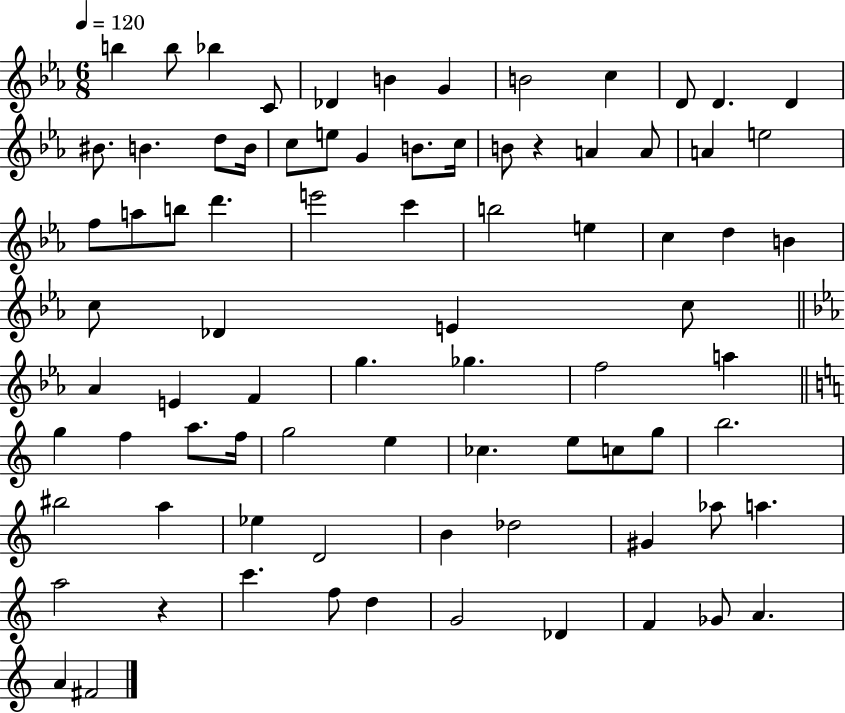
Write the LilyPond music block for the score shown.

{
  \clef treble
  \numericTimeSignature
  \time 6/8
  \key ees \major
  \tempo 4 = 120
  b''4 b''8 bes''4 c'8 | des'4 b'4 g'4 | b'2 c''4 | d'8 d'4. d'4 | \break bis'8. b'4. d''8 b'16 | c''8 e''8 g'4 b'8. c''16 | b'8 r4 a'4 a'8 | a'4 e''2 | \break f''8 a''8 b''8 d'''4. | e'''2 c'''4 | b''2 e''4 | c''4 d''4 b'4 | \break c''8 des'4 e'4 c''8 | \bar "||" \break \key ees \major aes'4 e'4 f'4 | g''4. ges''4. | f''2 a''4 | \bar "||" \break \key a \minor g''4 f''4 a''8. f''16 | g''2 e''4 | ces''4. e''8 c''8 g''8 | b''2. | \break bis''2 a''4 | ees''4 d'2 | b'4 des''2 | gis'4 aes''8 a''4. | \break a''2 r4 | c'''4. f''8 d''4 | g'2 des'4 | f'4 ges'8 a'4. | \break a'4 fis'2 | \bar "|."
}